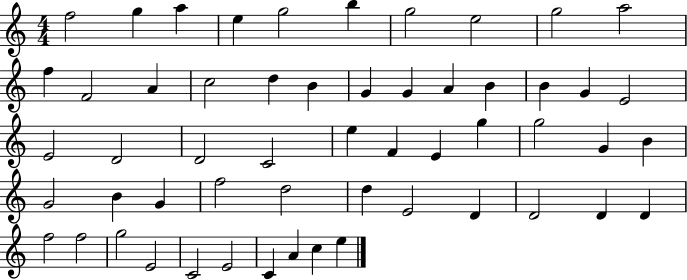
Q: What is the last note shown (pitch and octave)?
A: E5